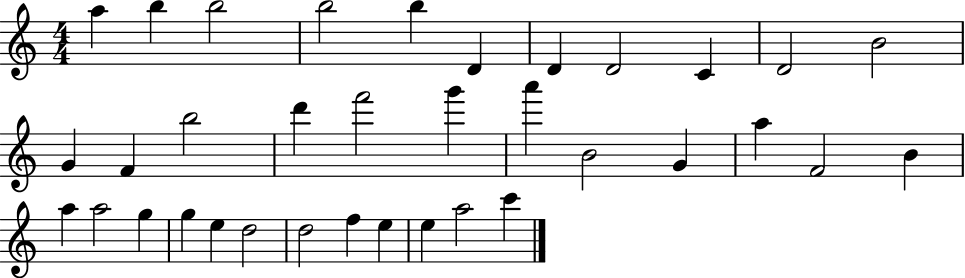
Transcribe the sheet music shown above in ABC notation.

X:1
T:
M:4/4
L:1/8
K:C
a2 b2 b4 | b4 b2 D2 | D2 D4 C2 | D4 B4 |
G2 F2 b4 | d'2 f'4 g'2 | a'2 B4 G2 | a2 F4 B2 |
a2 a4 g2 | g2 e2 d4 | d4 f2 e2 | e2 a4 c'2 |]